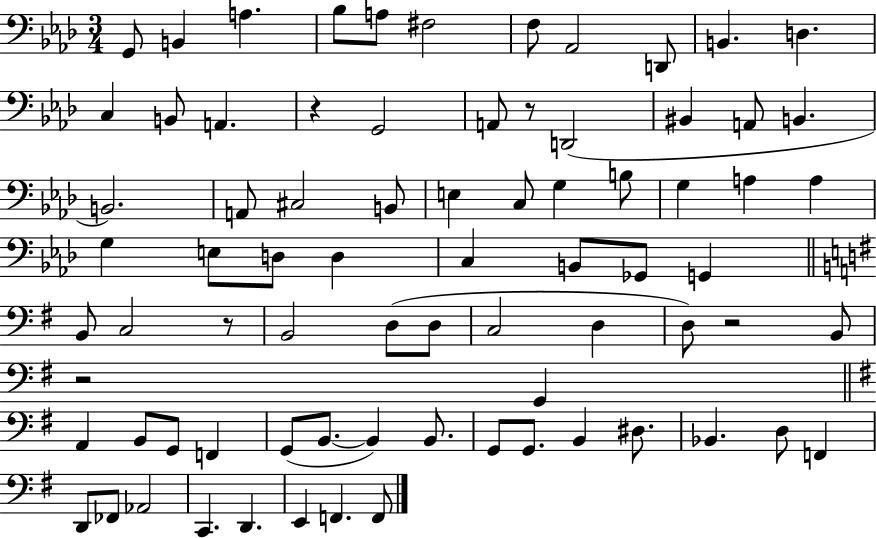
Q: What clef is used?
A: bass